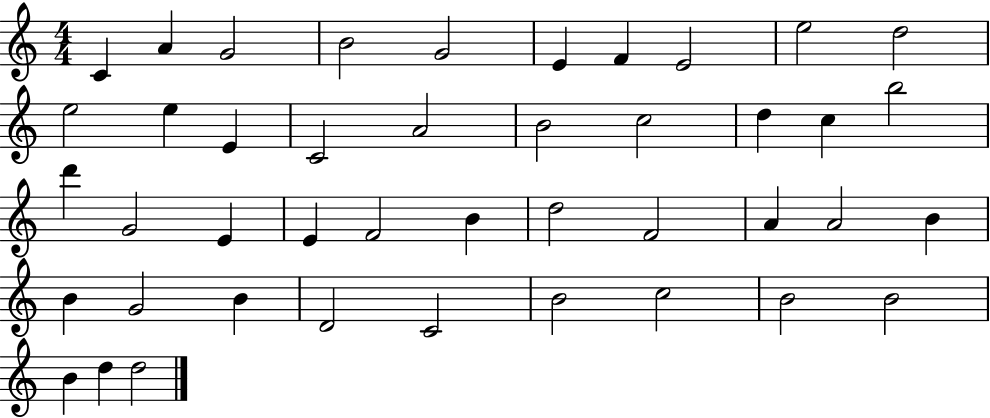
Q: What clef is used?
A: treble